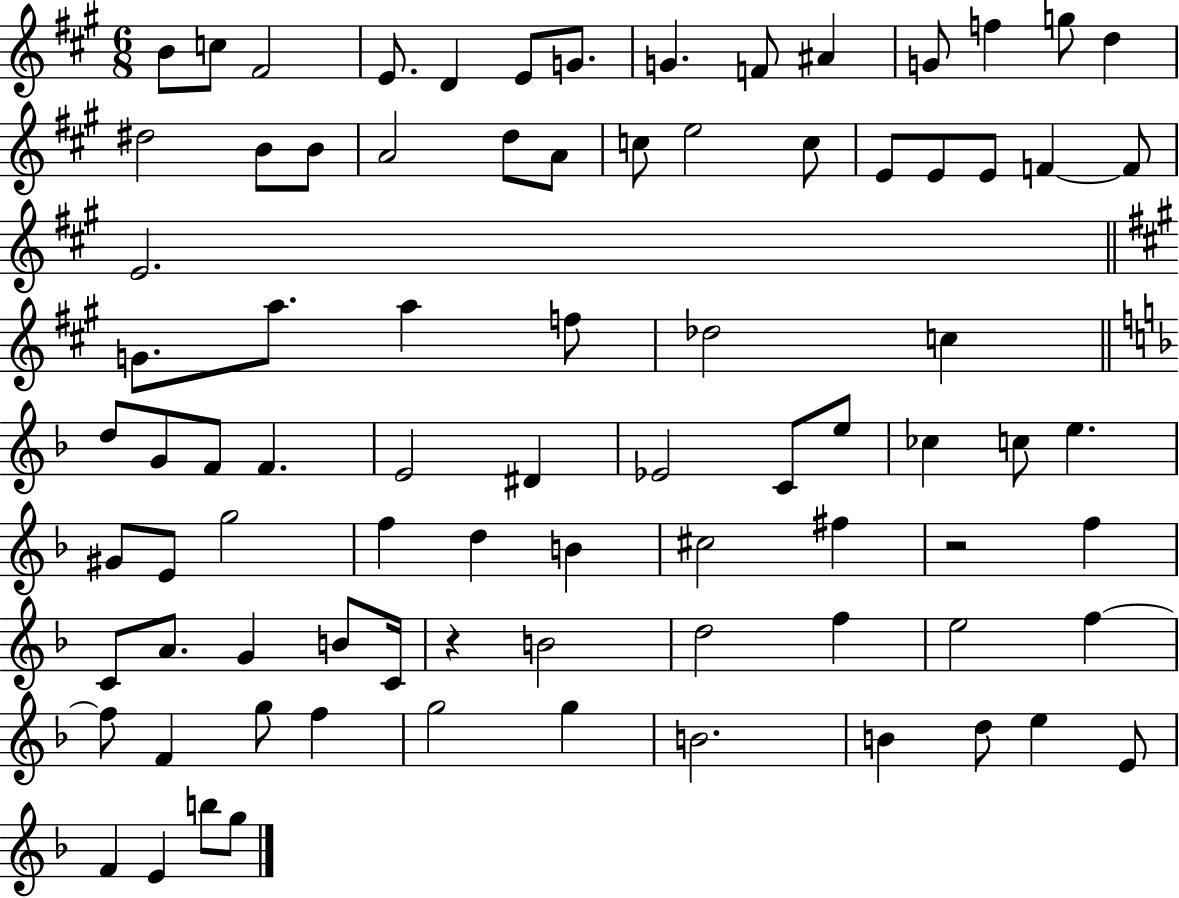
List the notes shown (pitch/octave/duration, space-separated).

B4/e C5/e F#4/h E4/e. D4/q E4/e G4/e. G4/q. F4/e A#4/q G4/e F5/q G5/e D5/q D#5/h B4/e B4/e A4/h D5/e A4/e C5/e E5/h C5/e E4/e E4/e E4/e F4/q F4/e E4/h. G4/e. A5/e. A5/q F5/e Db5/h C5/q D5/e G4/e F4/e F4/q. E4/h D#4/q Eb4/h C4/e E5/e Cb5/q C5/e E5/q. G#4/e E4/e G5/h F5/q D5/q B4/q C#5/h F#5/q R/h F5/q C4/e A4/e. G4/q B4/e C4/s R/q B4/h D5/h F5/q E5/h F5/q F5/e F4/q G5/e F5/q G5/h G5/q B4/h. B4/q D5/e E5/q E4/e F4/q E4/q B5/e G5/e